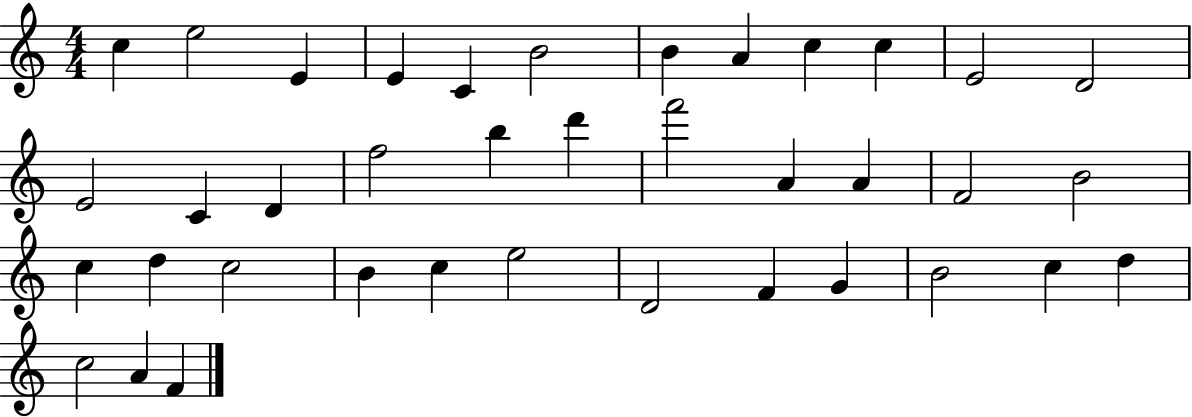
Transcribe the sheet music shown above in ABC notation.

X:1
T:
M:4/4
L:1/8
K:C
c2 e4 E2 | E2 C2 B4 | B2 A2 c2 c2 | E4 D4 |
E4 C2 D2 | f4 b2 d'2 | f'4 A2 A2 | F4 B4 |
c2 d2 c4 | B2 c2 e4 | D4 F2 G2 | B4 c2 d2 |
c4 A2 F2 |]